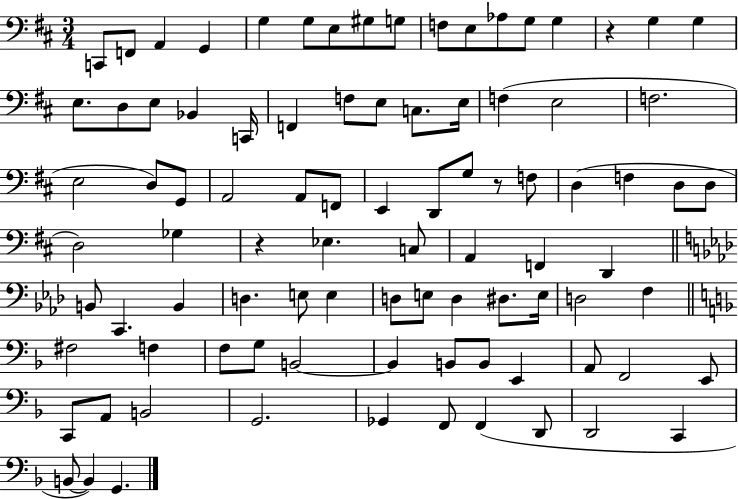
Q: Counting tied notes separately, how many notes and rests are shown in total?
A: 91